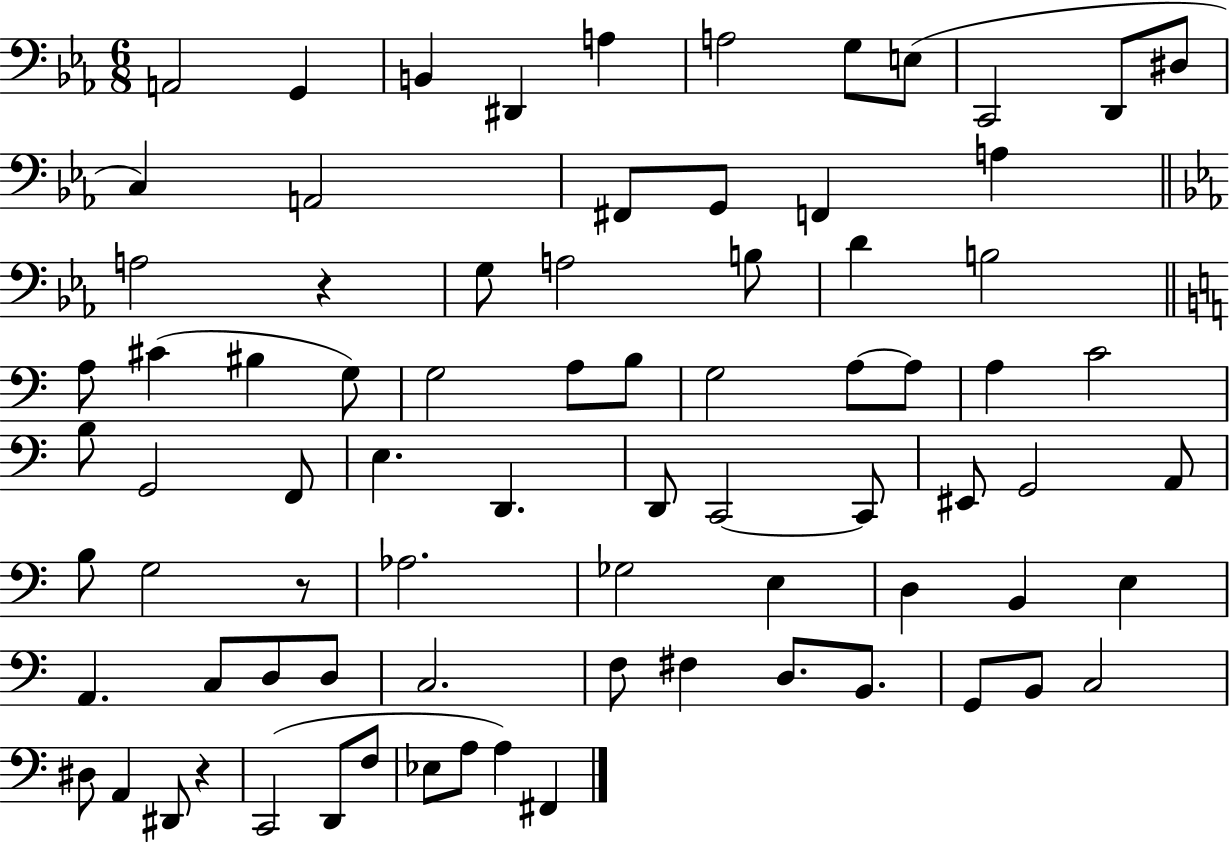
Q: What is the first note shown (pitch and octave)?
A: A2